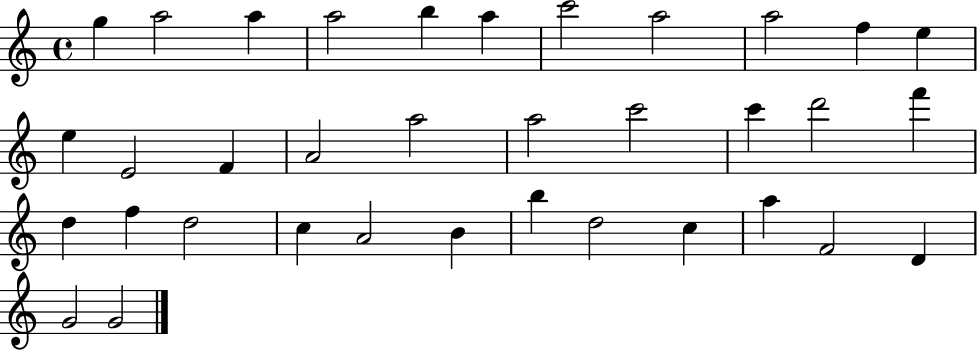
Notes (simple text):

G5/q A5/h A5/q A5/h B5/q A5/q C6/h A5/h A5/h F5/q E5/q E5/q E4/h F4/q A4/h A5/h A5/h C6/h C6/q D6/h F6/q D5/q F5/q D5/h C5/q A4/h B4/q B5/q D5/h C5/q A5/q F4/h D4/q G4/h G4/h